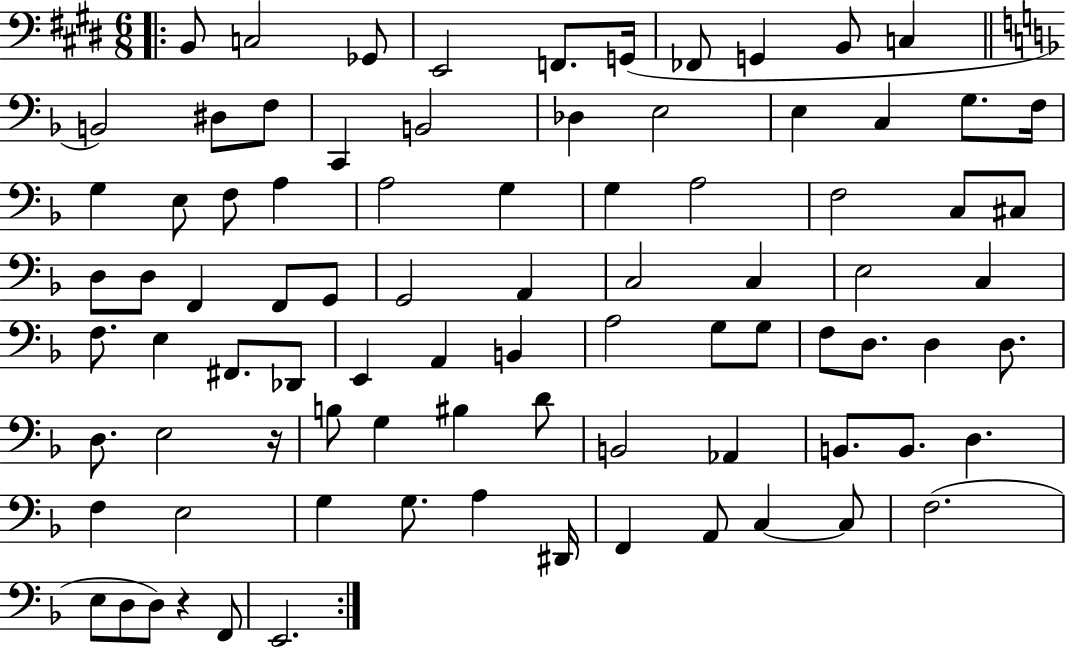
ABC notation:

X:1
T:
M:6/8
L:1/8
K:E clef=bass
|: B,, =C,4 _G,, | E,,4 =F,,3/2 (=G,,/2 | _F,, =G,,2 B,, =C,2 ||
K:F clef=bass
=B,,4) ^D, F, | C,,2 =B,,4 | _D,2 E,4 | E,2 C,2 G,3/2 F,/2 |
G,2 E, F, A,2 | A,4 G,2 | G,2 A,4 | F,4 C, ^C, |
D, D, F,,2 F,, G,, | G,,4 A,,2 | C,4 C,2 | E,4 C,2 |
F,3/2 E,2 ^F,,3/2 _D,, | E,,2 A,,2 =B,,2 | A,4 G, G, | F, D,3/2 D,2 D,3/2 |
D,3/2 E,4 z/2 | =B, G,2 ^B,2 D | =B,,4 _A,,2 | =B,,3/2 =B,,3/2 D,3 |
F,2 E,4 | G,2 G,3/2 A,2 ^D,,/2 | F,,2 A,, C,2- C, | (F,6 |
E, D, D,) z2 F,, | E,,6 :|